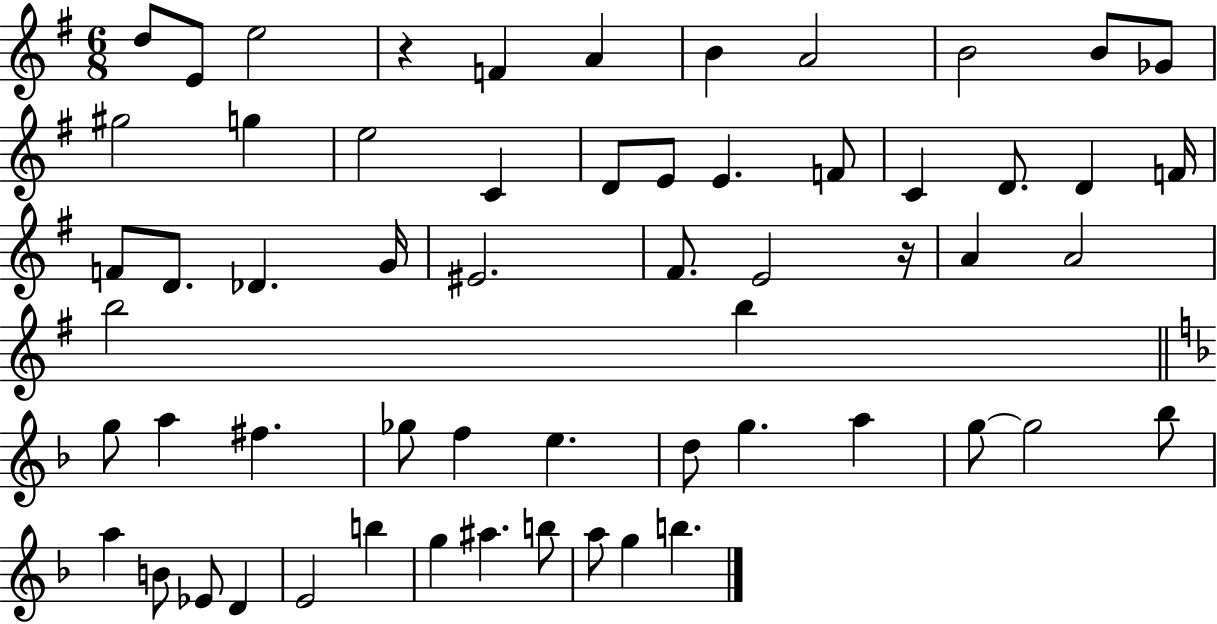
D5/e E4/e E5/h R/q F4/q A4/q B4/q A4/h B4/h B4/e Gb4/e G#5/h G5/q E5/h C4/q D4/e E4/e E4/q. F4/e C4/q D4/e. D4/q F4/s F4/e D4/e. Db4/q. G4/s E#4/h. F#4/e. E4/h R/s A4/q A4/h B5/h B5/q G5/e A5/q F#5/q. Gb5/e F5/q E5/q. D5/e G5/q. A5/q G5/e G5/h Bb5/e A5/q B4/e Eb4/e D4/q E4/h B5/q G5/q A#5/q. B5/e A5/e G5/q B5/q.